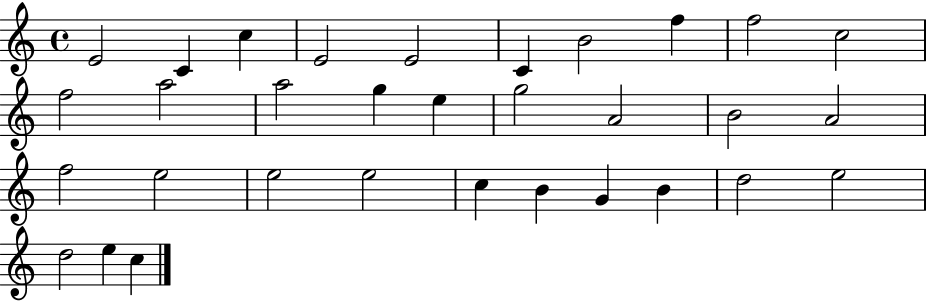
X:1
T:
M:C
L:1/8
K:C
E4 C2 c2 | E4 E4 | C2 B4 f2 | f4 c4 |
f4 a4 | a4 g2 e2 | g4 A4 | B4 A4 |
f4 e4 | e4 e4 | c2 B2 G2 B2 | d4 e4 |
d4 e2 c2 |]